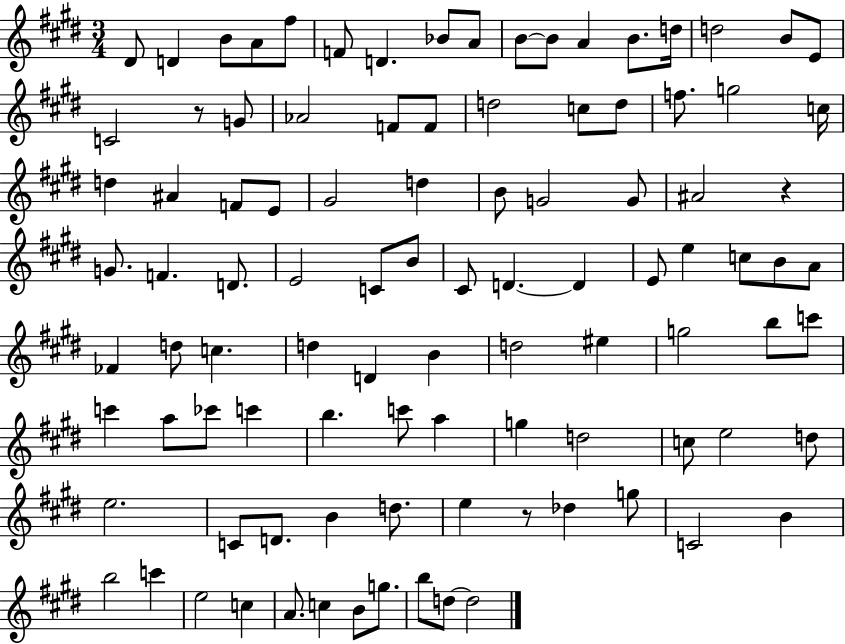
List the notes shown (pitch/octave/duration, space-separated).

D#4/e D4/q B4/e A4/e F#5/e F4/e D4/q. Bb4/e A4/e B4/e B4/e A4/q B4/e. D5/s D5/h B4/e E4/e C4/h R/e G4/e Ab4/h F4/e F4/e D5/h C5/e D5/e F5/e. G5/h C5/s D5/q A#4/q F4/e E4/e G#4/h D5/q B4/e G4/h G4/e A#4/h R/q G4/e. F4/q. D4/e. E4/h C4/e B4/e C#4/e D4/q. D4/q E4/e E5/q C5/e B4/e A4/e Fb4/q D5/e C5/q. D5/q D4/q B4/q D5/h E#5/q G5/h B5/e C6/e C6/q A5/e Cb6/e C6/q B5/q. C6/e A5/q G5/q D5/h C5/e E5/h D5/e E5/h. C4/e D4/e. B4/q D5/e. E5/q R/e Db5/q G5/e C4/h B4/q B5/h C6/q E5/h C5/q A4/e. C5/q B4/e G5/e. B5/e D5/e D5/h